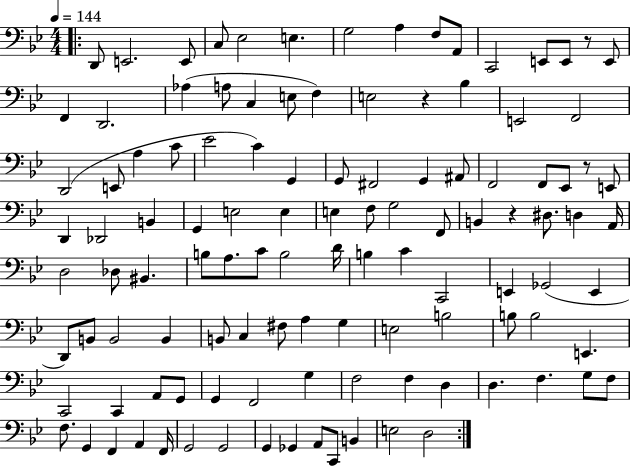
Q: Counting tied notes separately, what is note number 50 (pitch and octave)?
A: F2